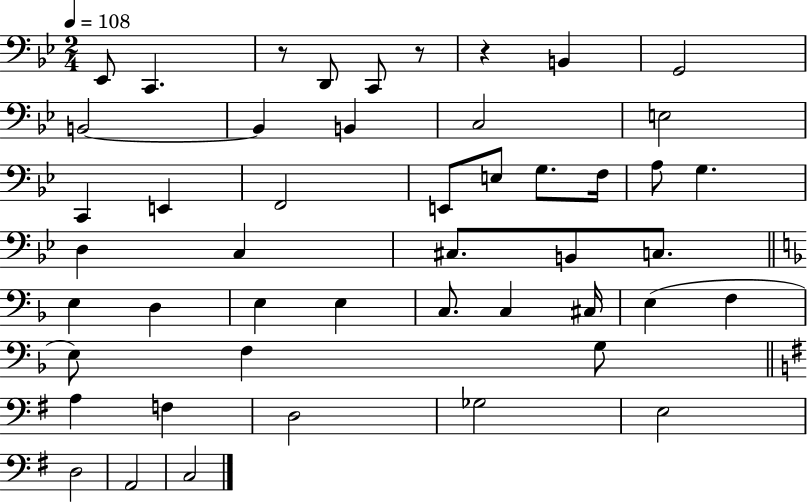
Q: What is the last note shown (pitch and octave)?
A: C3